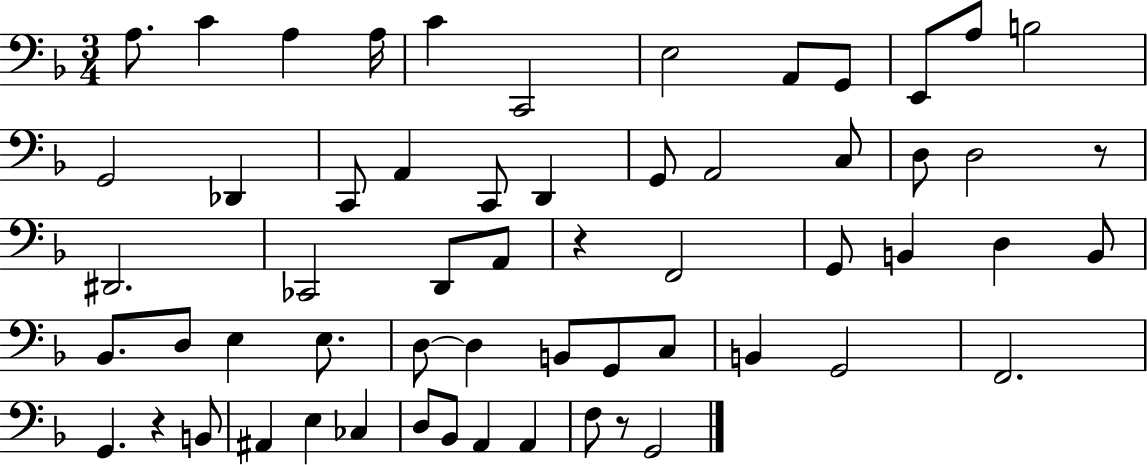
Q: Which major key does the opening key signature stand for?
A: F major